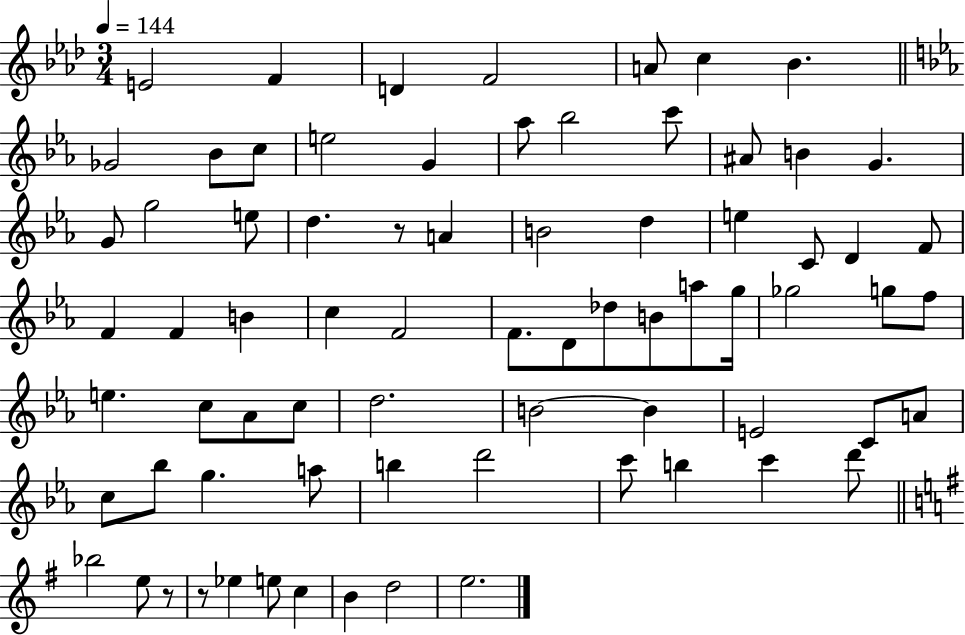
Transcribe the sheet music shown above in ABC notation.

X:1
T:
M:3/4
L:1/8
Q:1/4=144
K:Ab
=E4 F2 | =D2 F4 | =A c2 B3 ||
K:Eb
_G4 B c | =e4 G2 | a b4 c' | ^A =B2 G3 |
G g4 =e | d3 z =A2 | =B4 d2 | =e2 C D2 F |
F2 F2 =B2 | c2 F4 | F3/2 D _d =B =a g/2 | _g4 =g f |
=e3 c A c | d6 | =B4- =B2 | =E4 C =A |
c b g3 =a | =b2 d'4 | c' =b2 c'2 d' ||
K:G
_b4 e z | z _e2 =e c2 | B2 d4 | e6 |]